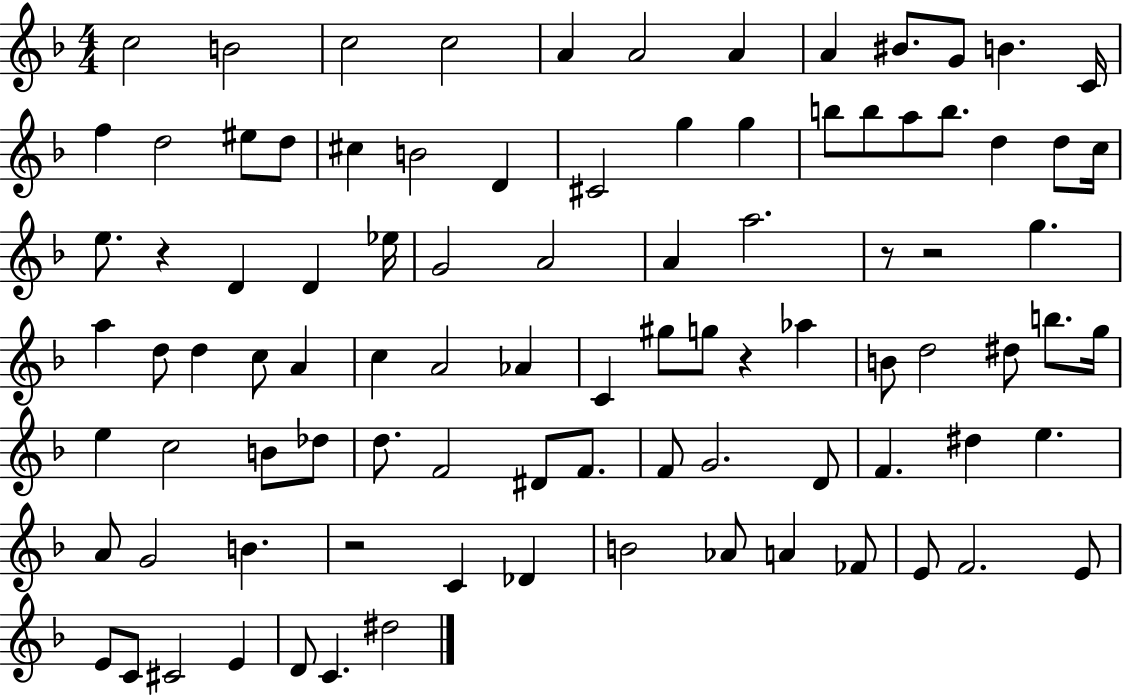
{
  \clef treble
  \numericTimeSignature
  \time 4/4
  \key f \major
  c''2 b'2 | c''2 c''2 | a'4 a'2 a'4 | a'4 bis'8. g'8 b'4. c'16 | \break f''4 d''2 eis''8 d''8 | cis''4 b'2 d'4 | cis'2 g''4 g''4 | b''8 b''8 a''8 b''8. d''4 d''8 c''16 | \break e''8. r4 d'4 d'4 ees''16 | g'2 a'2 | a'4 a''2. | r8 r2 g''4. | \break a''4 d''8 d''4 c''8 a'4 | c''4 a'2 aes'4 | c'4 gis''8 g''8 r4 aes''4 | b'8 d''2 dis''8 b''8. g''16 | \break e''4 c''2 b'8 des''8 | d''8. f'2 dis'8 f'8. | f'8 g'2. d'8 | f'4. dis''4 e''4. | \break a'8 g'2 b'4. | r2 c'4 des'4 | b'2 aes'8 a'4 fes'8 | e'8 f'2. e'8 | \break e'8 c'8 cis'2 e'4 | d'8 c'4. dis''2 | \bar "|."
}